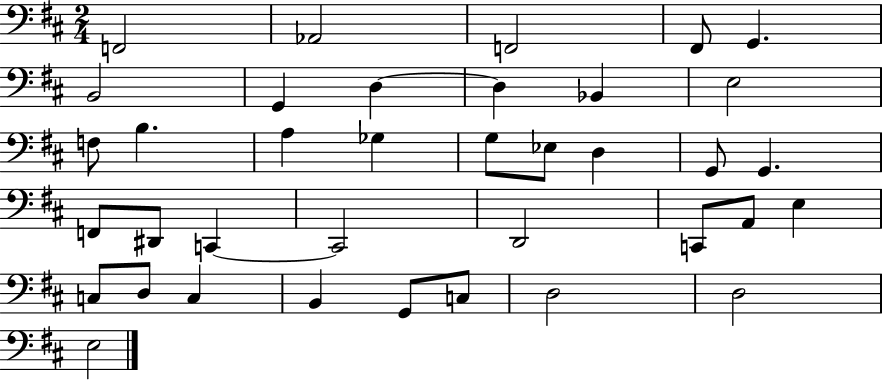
X:1
T:
M:2/4
L:1/8
K:D clef=bass
=F,,4 | _A,,4 | =F,,4 | F,, G,,3 |
B,,4 | G,,2 D,2- | D,2 _B,,2 | E,4 |
=F, B,3 | A,2 _G,2 | G, _E, D,2 | G,, G,,3 |
=F,, ^D,, =C,,2- | =C,,4 | D,,4 | =C,, A,, E,2 |
=C, D, =C,2 | B,,2 G,, =C, | D,4 | D,4 |
E,4 |]